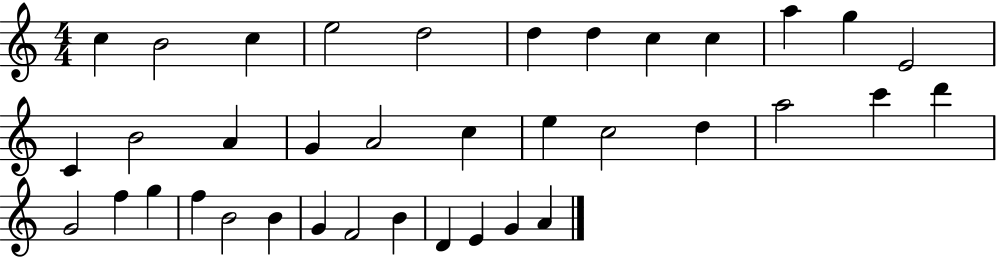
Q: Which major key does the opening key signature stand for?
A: C major